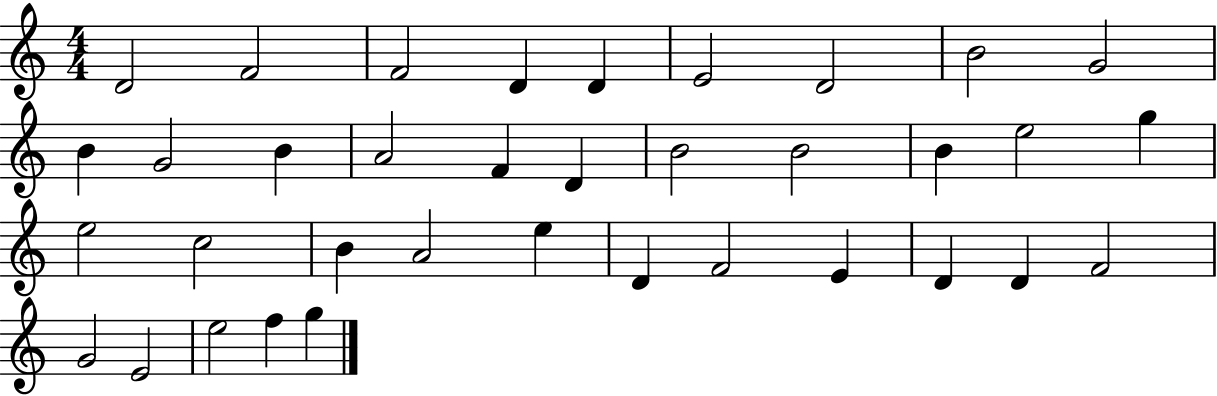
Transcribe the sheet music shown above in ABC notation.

X:1
T:
M:4/4
L:1/8
K:C
D4 F4 | F4 D2 D2 | E4 D4 | B4 G4 |
B2 G4 B2 | A4 F2 D2 | B4 B4 | B2 e4 g2 |
e4 c4 | B2 A4 e2 | D2 F4 E2 | D2 D2 F4 |
G4 E4 | e4 f2 g2 |]